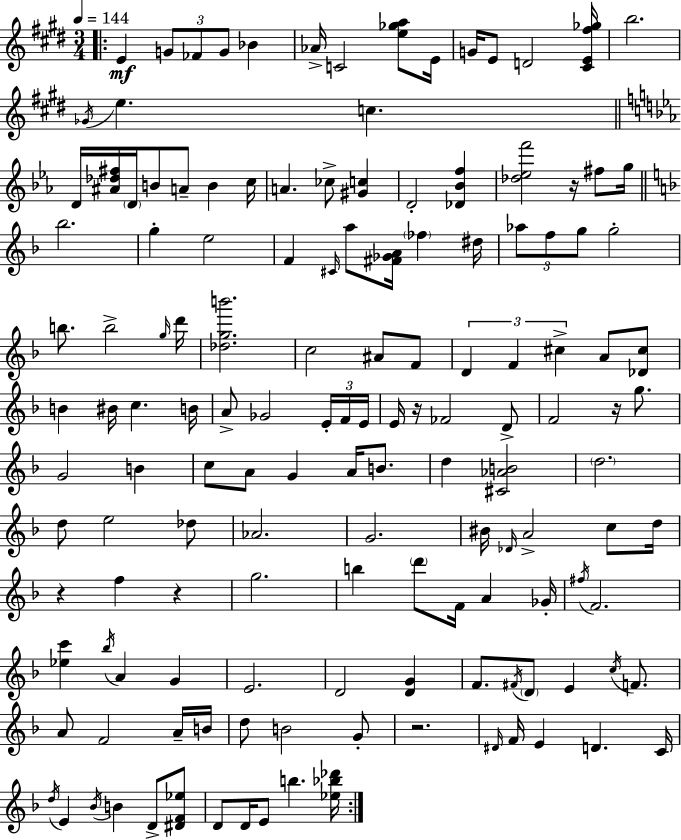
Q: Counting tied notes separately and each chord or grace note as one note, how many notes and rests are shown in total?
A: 143